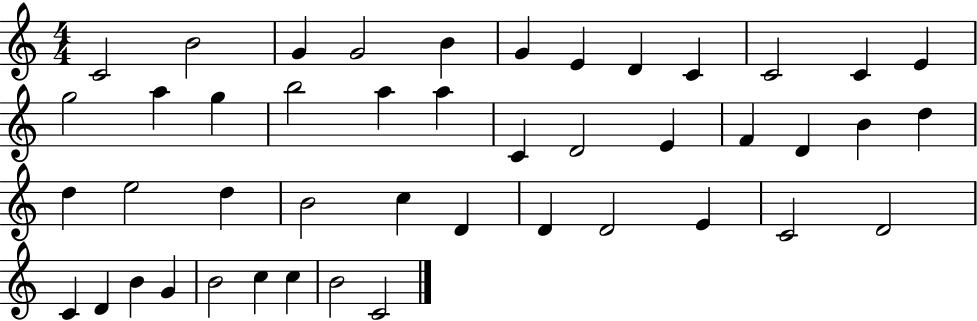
{
  \clef treble
  \numericTimeSignature
  \time 4/4
  \key c \major
  c'2 b'2 | g'4 g'2 b'4 | g'4 e'4 d'4 c'4 | c'2 c'4 e'4 | \break g''2 a''4 g''4 | b''2 a''4 a''4 | c'4 d'2 e'4 | f'4 d'4 b'4 d''4 | \break d''4 e''2 d''4 | b'2 c''4 d'4 | d'4 d'2 e'4 | c'2 d'2 | \break c'4 d'4 b'4 g'4 | b'2 c''4 c''4 | b'2 c'2 | \bar "|."
}